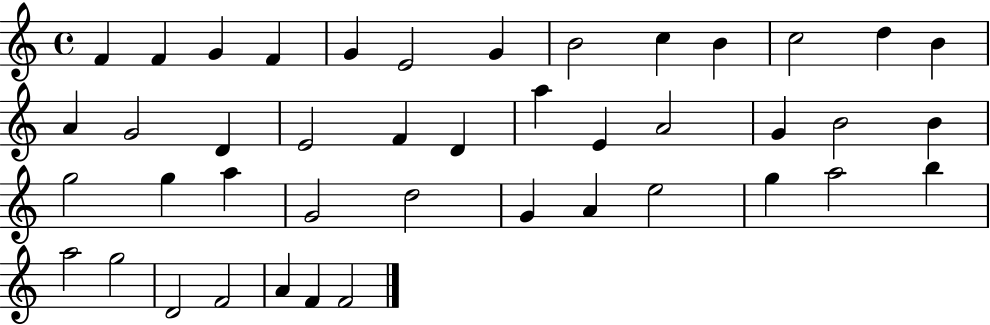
F4/q F4/q G4/q F4/q G4/q E4/h G4/q B4/h C5/q B4/q C5/h D5/q B4/q A4/q G4/h D4/q E4/h F4/q D4/q A5/q E4/q A4/h G4/q B4/h B4/q G5/h G5/q A5/q G4/h D5/h G4/q A4/q E5/h G5/q A5/h B5/q A5/h G5/h D4/h F4/h A4/q F4/q F4/h